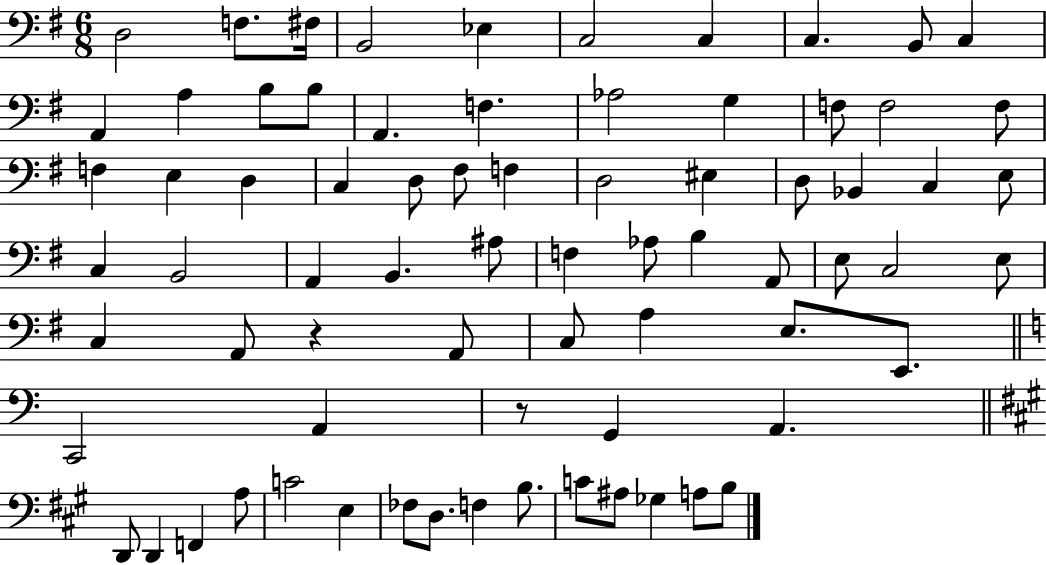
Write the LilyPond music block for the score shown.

{
  \clef bass
  \numericTimeSignature
  \time 6/8
  \key g \major
  d2 f8. fis16 | b,2 ees4 | c2 c4 | c4. b,8 c4 | \break a,4 a4 b8 b8 | a,4. f4. | aes2 g4 | f8 f2 f8 | \break f4 e4 d4 | c4 d8 fis8 f4 | d2 eis4 | d8 bes,4 c4 e8 | \break c4 b,2 | a,4 b,4. ais8 | f4 aes8 b4 a,8 | e8 c2 e8 | \break c4 a,8 r4 a,8 | c8 a4 e8. e,8. | \bar "||" \break \key c \major c,2 a,4 | r8 g,4 a,4. | \bar "||" \break \key a \major d,8 d,4 f,4 a8 | c'2 e4 | fes8 d8. f4 b8. | c'8 ais8 ges4 a8 b8 | \break \bar "|."
}